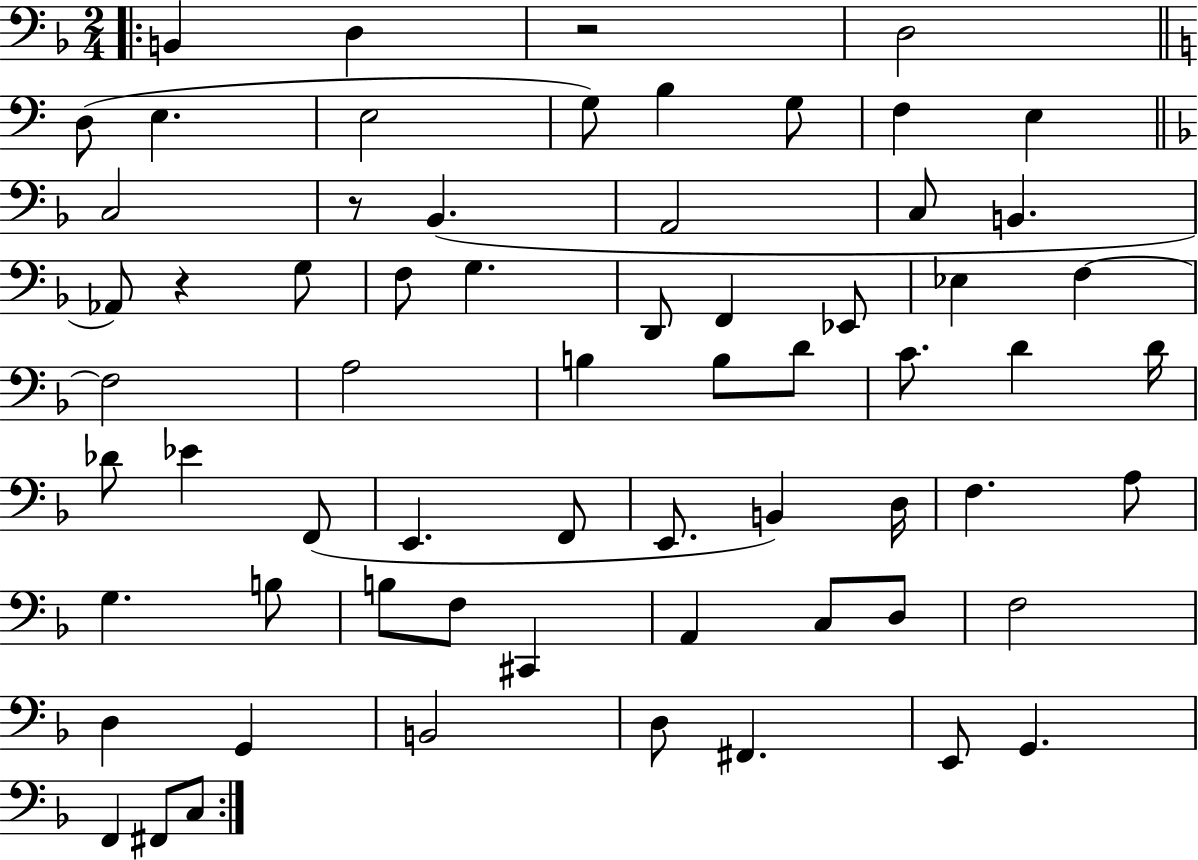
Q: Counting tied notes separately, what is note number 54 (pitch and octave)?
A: G2